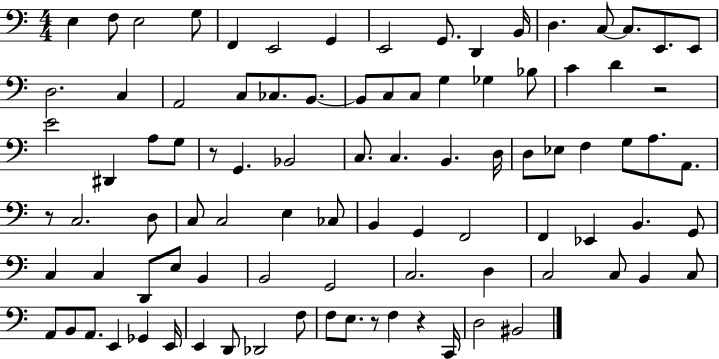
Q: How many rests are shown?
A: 5